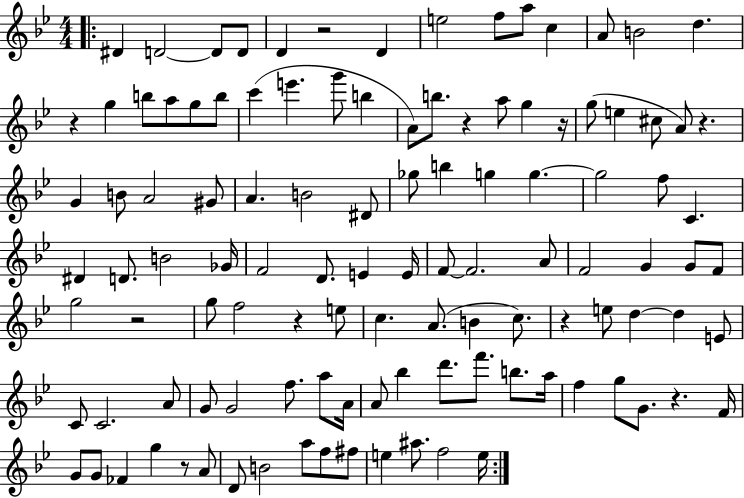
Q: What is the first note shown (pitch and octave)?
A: D#4